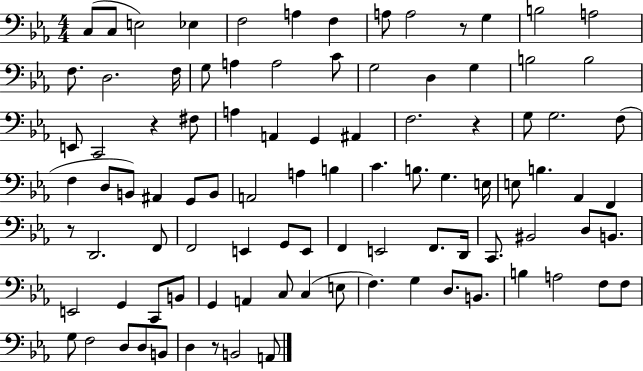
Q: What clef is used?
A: bass